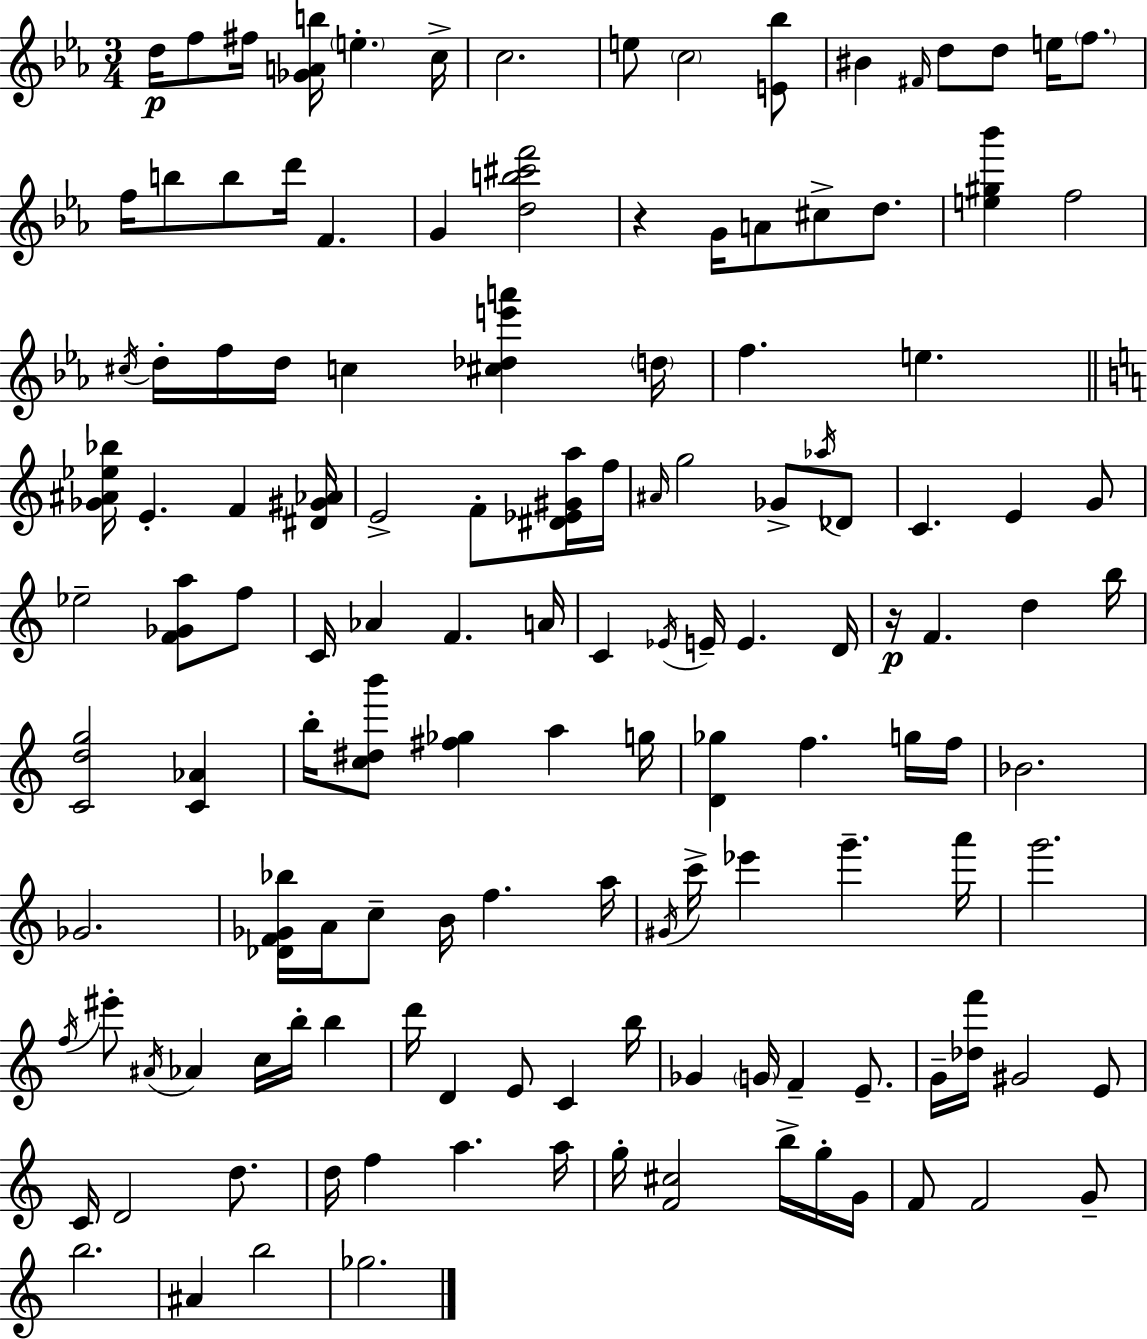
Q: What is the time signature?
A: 3/4